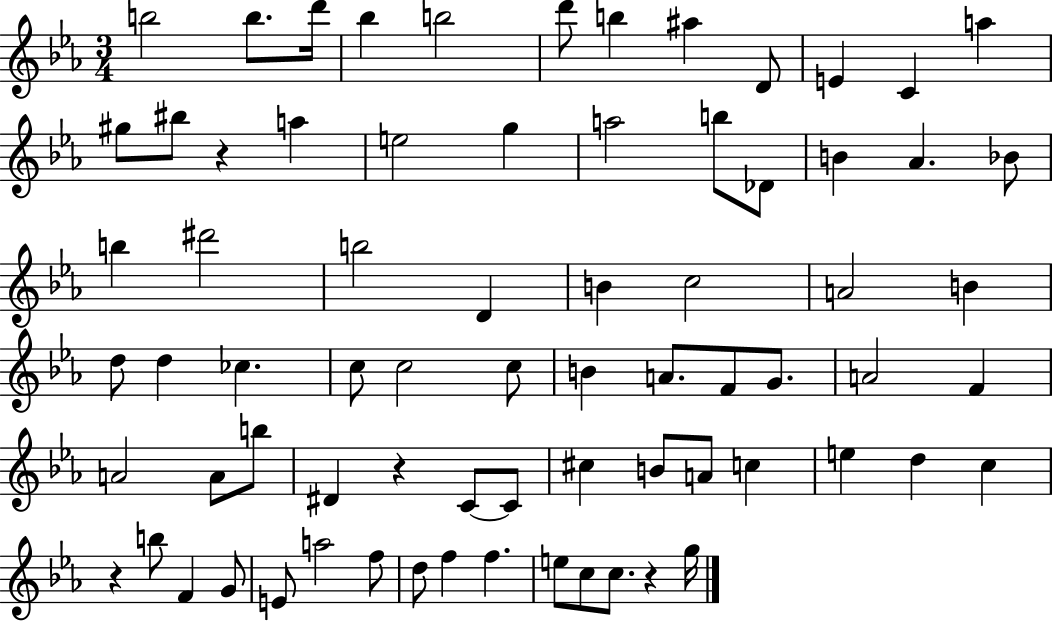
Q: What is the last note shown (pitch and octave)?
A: G5